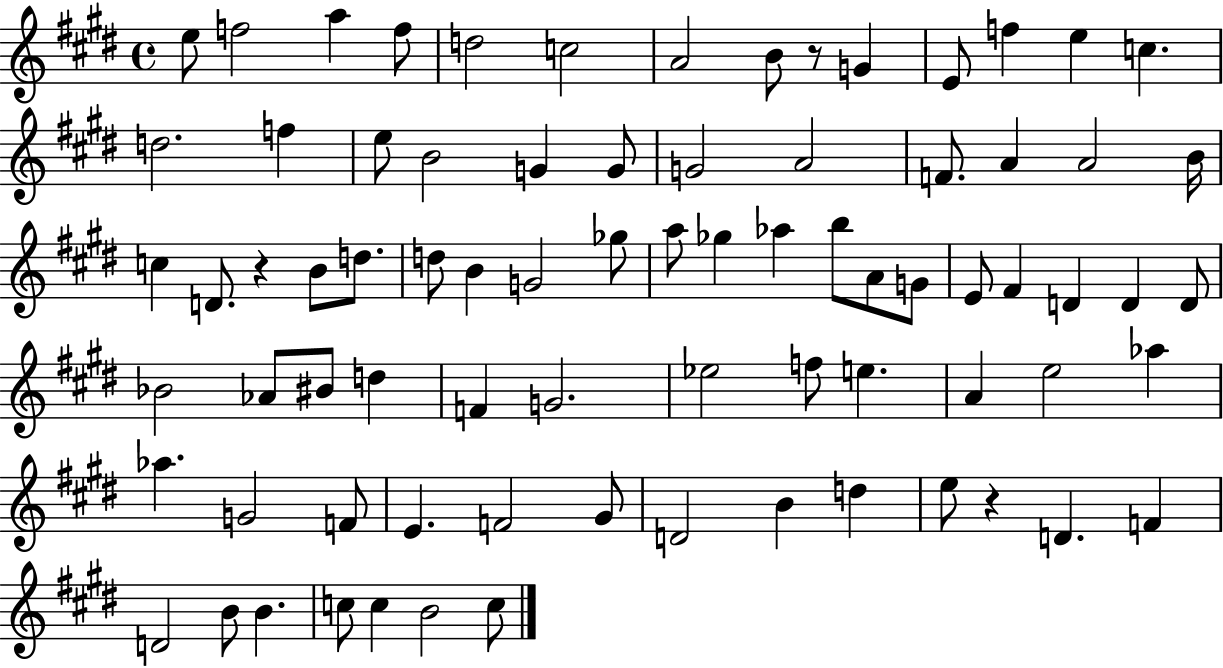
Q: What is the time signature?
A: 4/4